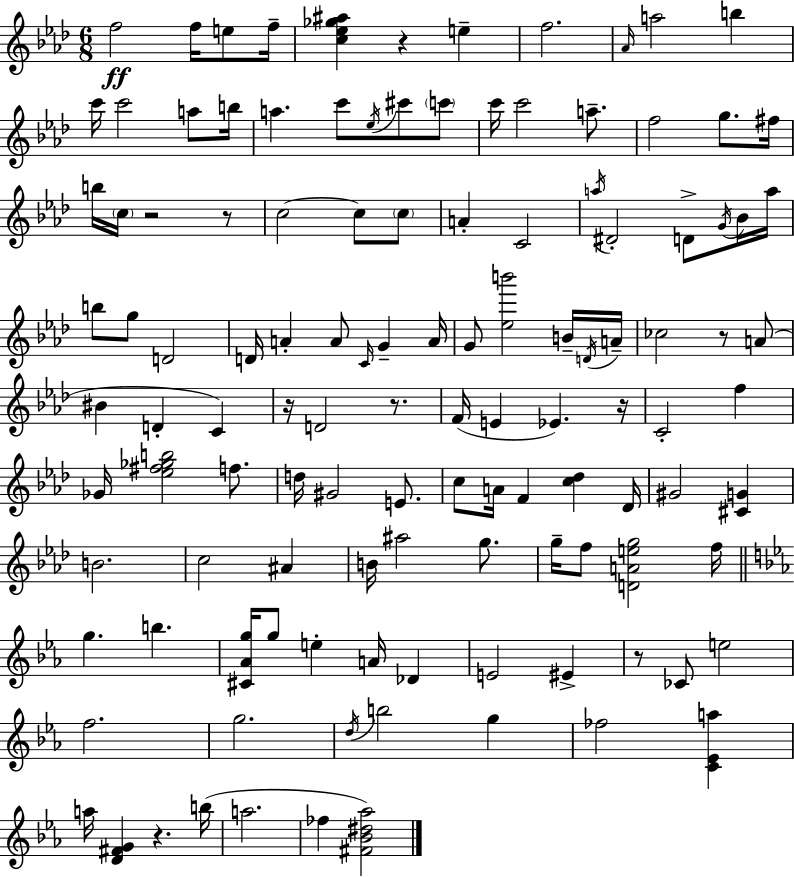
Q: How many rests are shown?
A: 9